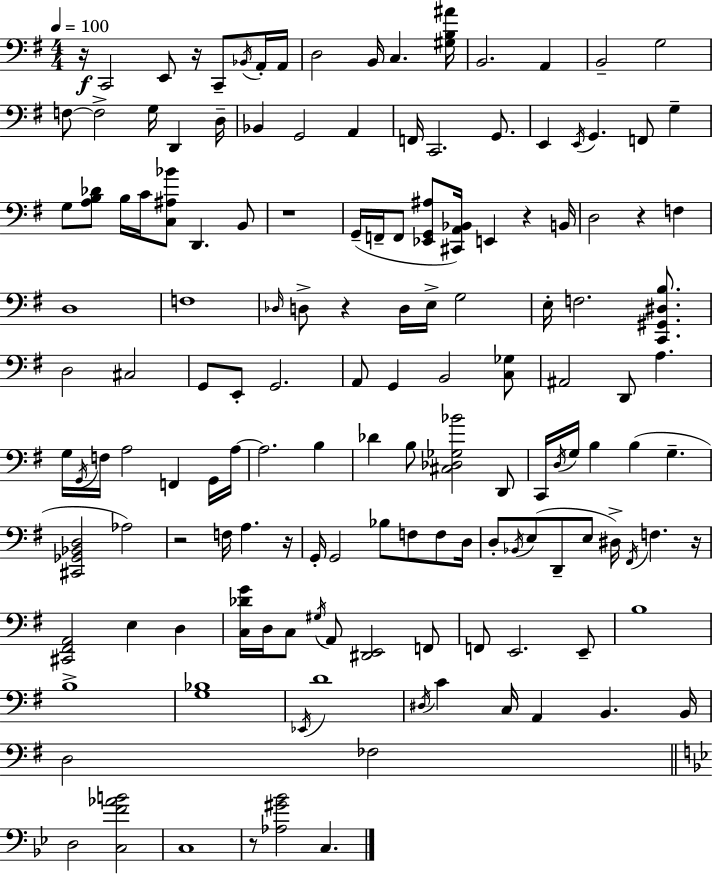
{
  \clef bass
  \numericTimeSignature
  \time 4/4
  \key e \minor
  \tempo 4 = 100
  r16\f c,2 e,8 r16 c,8-- \acciaccatura { bes,16 } a,16-. a,16 | d2 b,16 c4. <gis b ais'>16 | b,2. a,4 | b,2-- g2 | \break f8~ f2-> g16 d,4 d16-- | bes,4 g,2 a,4 | f,16 c,2. g,8. | e,4 \acciaccatura { e,16 } g,4. f,8 g4-- | \break g8 <a b des'>8 b16 c'16 <c ais bes'>8 d,4. b,8 | r1 | g,16--( f,16-- f,8 <ees, g, ais>8 <cis, a, bes,>16) e,4 r4 b,16 | d2 r4 f4 | \break d1 | f1 | \grace { des16 } d8-> r4 d16 e16-> g2 | e16-. f2. <c, gis, dis b>8. | \break d2 cis2 | g,8 e,8-. g,2. | a,8 g,4 b,2 <c ges>8 | ais,2 d,8 a4. | \break g16 \acciaccatura { g,16 } f16 a2 f,4 g,16 a16~ | a2. b4 | des'4 b8 <cis des ges bes'>2 d,8 | c,16 \acciaccatura { d16 } g16 b4 b4( g4.-- | \break <cis, ges, bes, d>2 aes2) | r2 f16 a4. r16 | g,16-. g,2 bes8 f8 f8 d16 | d8-. \acciaccatura { bes,16 } e8( d,8-- e8 dis16->) \acciaccatura { fis,16 } f4. r16 | \break <cis, fis, a,>2 e4 d4 | <c des' g'>16 d16 c8 \acciaccatura { gis16 } a,8 <dis, e,>2 f,8 | f,8 e,2. e,8-- | b1 | \break b1-> | <g bes>1 | \acciaccatura { ees,16 } d'1 | \acciaccatura { dis16 } c'4 c16 a,4 b,4. b,16 | \break d2 fes2 | \bar "||" \break \key bes \major d2 <c f' aes' b'>2 | c1 | r8 <aes gis' bes'>2 c4. | \bar "|."
}